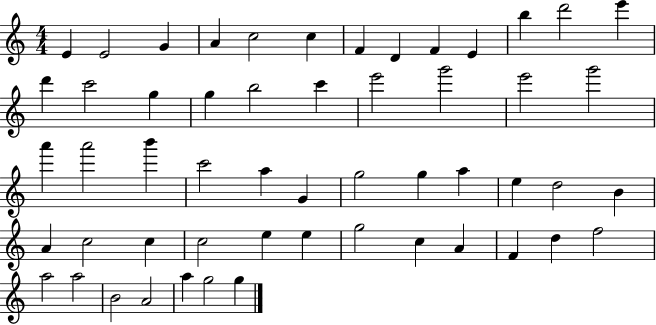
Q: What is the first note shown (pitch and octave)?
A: E4